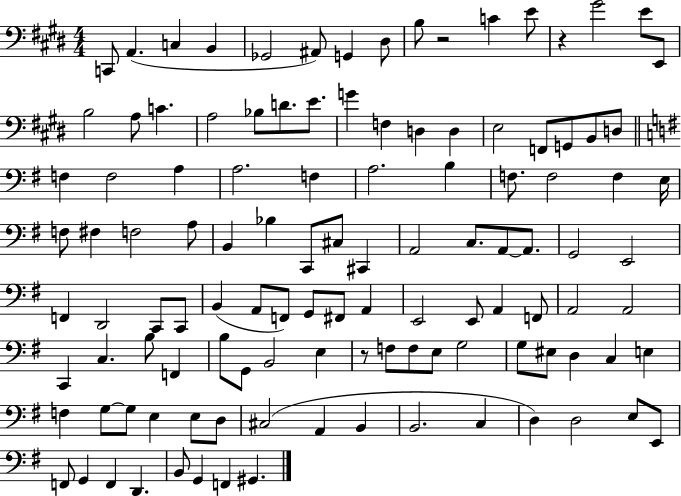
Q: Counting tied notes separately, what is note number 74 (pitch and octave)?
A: C3